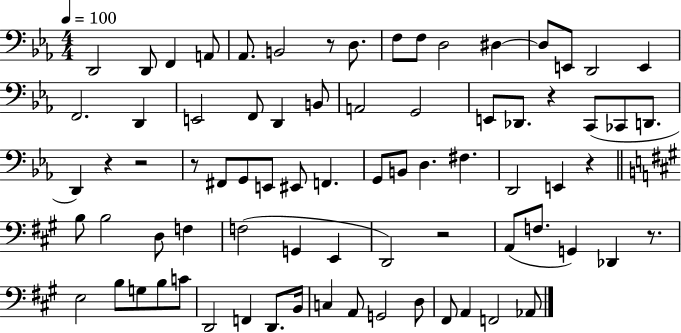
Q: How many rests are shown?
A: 8